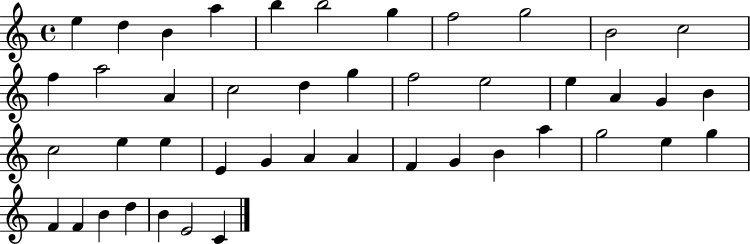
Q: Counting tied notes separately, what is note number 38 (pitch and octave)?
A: F4